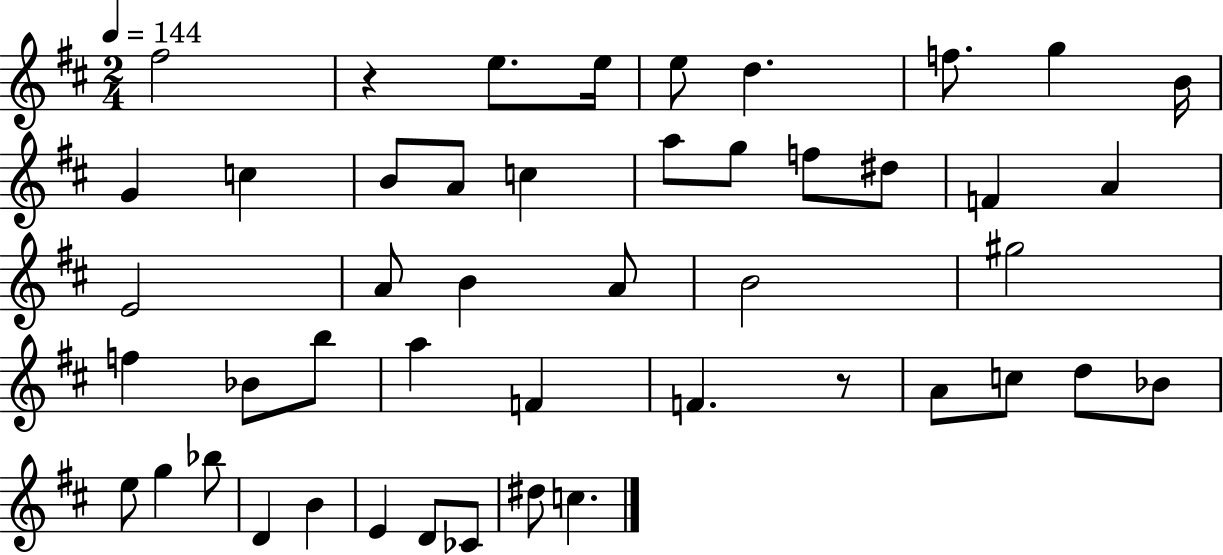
F#5/h R/q E5/e. E5/s E5/e D5/q. F5/e. G5/q B4/s G4/q C5/q B4/e A4/e C5/q A5/e G5/e F5/e D#5/e F4/q A4/q E4/h A4/e B4/q A4/e B4/h G#5/h F5/q Bb4/e B5/e A5/q F4/q F4/q. R/e A4/e C5/e D5/e Bb4/e E5/e G5/q Bb5/e D4/q B4/q E4/q D4/e Cb4/e D#5/e C5/q.